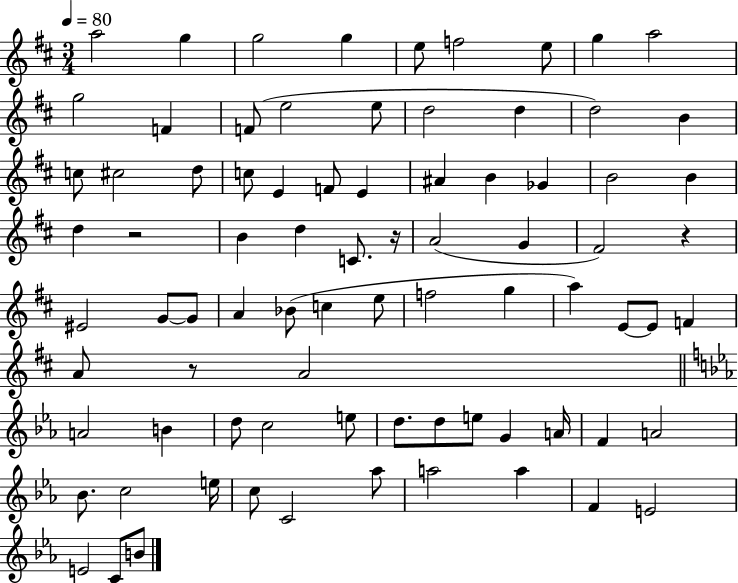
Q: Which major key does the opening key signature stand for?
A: D major